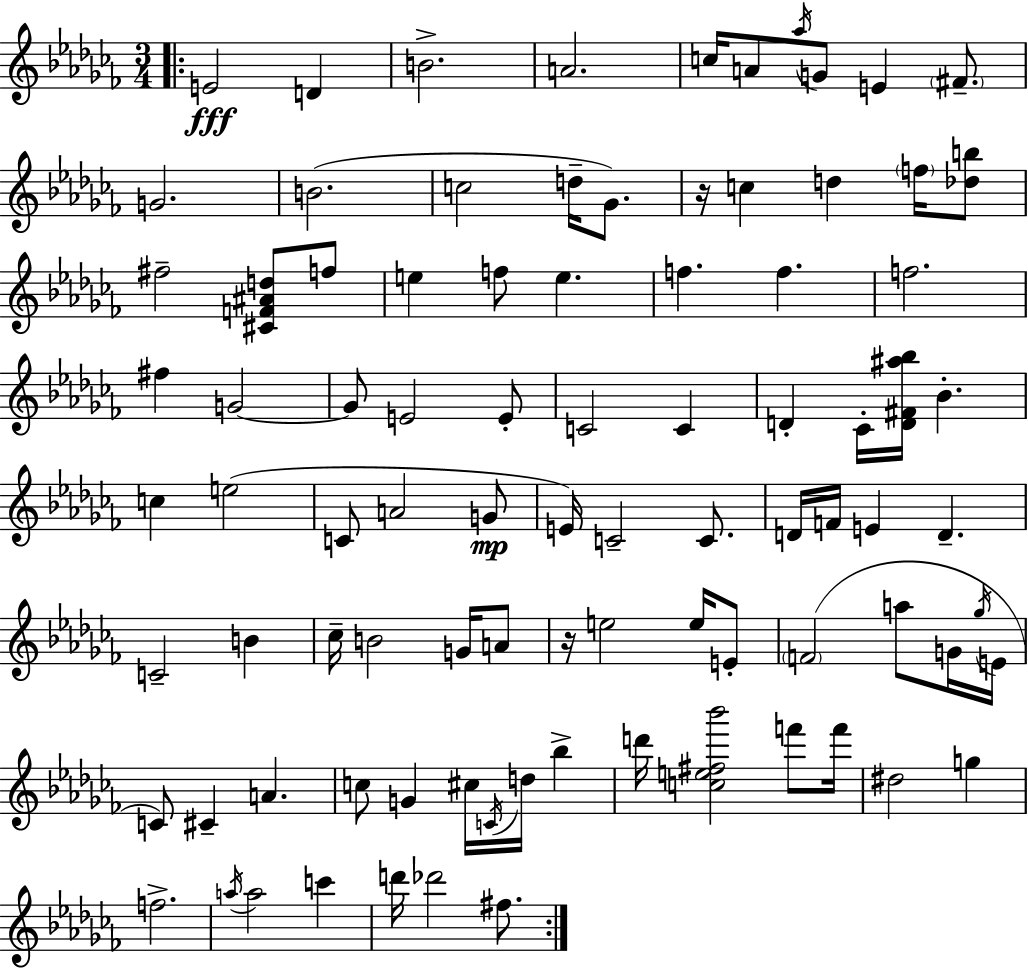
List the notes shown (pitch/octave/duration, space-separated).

E4/h D4/q B4/h. A4/h. C5/s A4/e {Ab5/s} G4/e E4/q F#4/e. G4/h. B4/h. C5/h D5/s Gb4/e. R/s C5/q D5/q F5/s [Db5,B5]/e F#5/h [C#4,F4,A#4,D5]/e F5/e E5/q F5/e E5/q. F5/q. F5/q. F5/h. F#5/q G4/h G4/e E4/h E4/e C4/h C4/q D4/q Cb4/s [D4,F#4,A#5,Bb5]/s Bb4/q. C5/q E5/h C4/e A4/h G4/e E4/s C4/h C4/e. D4/s F4/s E4/q D4/q. C4/h B4/q Cb5/s B4/h G4/s A4/e R/s E5/h E5/s E4/e F4/h A5/e G4/s {Gb5/s} E4/s C4/e C#4/q A4/q. C5/e G4/q C#5/s {C4/s} D5/s Bb5/q D6/s [C5,E5,F#5,Bb6]/h F6/e F6/s D#5/h G5/q F5/h. {A5/s} A5/h C6/q D6/s Db6/h F#5/e.